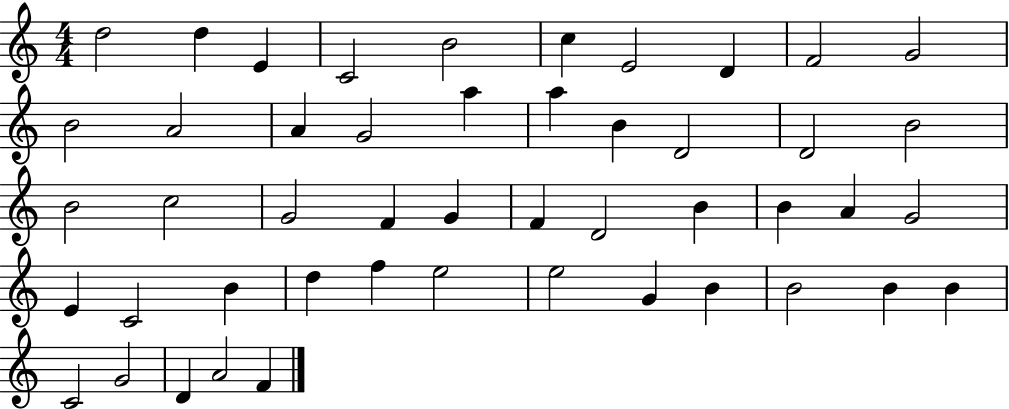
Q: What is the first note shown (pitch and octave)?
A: D5